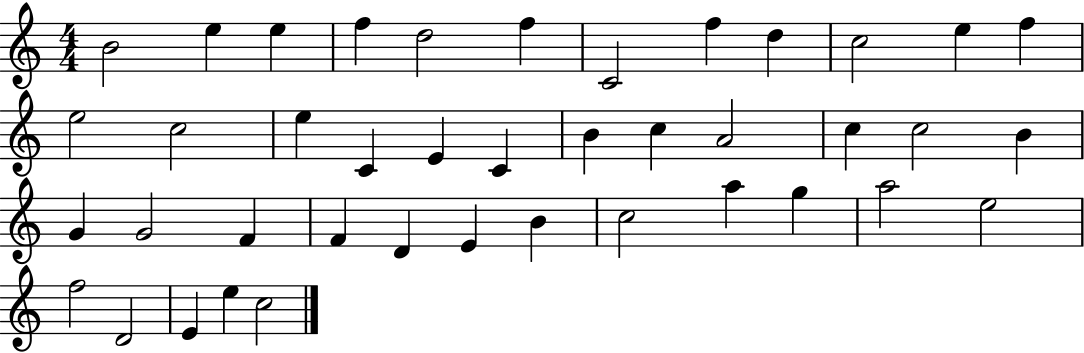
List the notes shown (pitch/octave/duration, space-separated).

B4/h E5/q E5/q F5/q D5/h F5/q C4/h F5/q D5/q C5/h E5/q F5/q E5/h C5/h E5/q C4/q E4/q C4/q B4/q C5/q A4/h C5/q C5/h B4/q G4/q G4/h F4/q F4/q D4/q E4/q B4/q C5/h A5/q G5/q A5/h E5/h F5/h D4/h E4/q E5/q C5/h